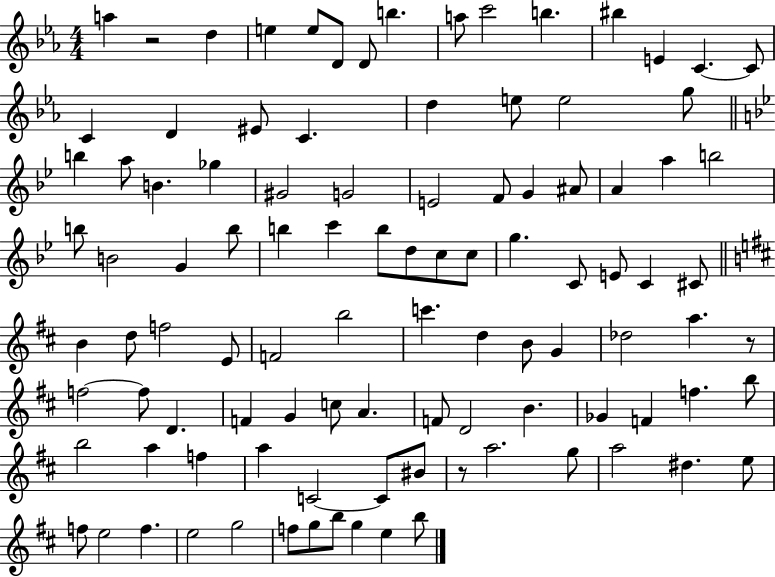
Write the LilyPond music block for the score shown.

{
  \clef treble
  \numericTimeSignature
  \time 4/4
  \key ees \major
  a''4 r2 d''4 | e''4 e''8 d'8 d'8 b''4. | a''8 c'''2 b''4. | bis''4 e'4 c'4.~ c'8 | \break c'4 d'4 eis'8 c'4. | d''4 e''8 e''2 g''8 | \bar "||" \break \key bes \major b''4 a''8 b'4. ges''4 | gis'2 g'2 | e'2 f'8 g'4 ais'8 | a'4 a''4 b''2 | \break b''8 b'2 g'4 b''8 | b''4 c'''4 b''8 d''8 c''8 c''8 | g''4. c'8 e'8 c'4 cis'8 | \bar "||" \break \key b \minor b'4 d''8 f''2 e'8 | f'2 b''2 | c'''4. d''4 b'8 g'4 | des''2 a''4. r8 | \break f''2~ f''8 d'4. | f'4 g'4 c''8 a'4. | f'8 d'2 b'4. | ges'4 f'4 f''4. b''8 | \break b''2 a''4 f''4 | a''4 c'2~ c'8 bis'8 | r8 a''2. g''8 | a''2 dis''4. e''8 | \break f''8 e''2 f''4. | e''2 g''2 | f''8 g''8 b''8 g''4 e''4 b''8 | \bar "|."
}